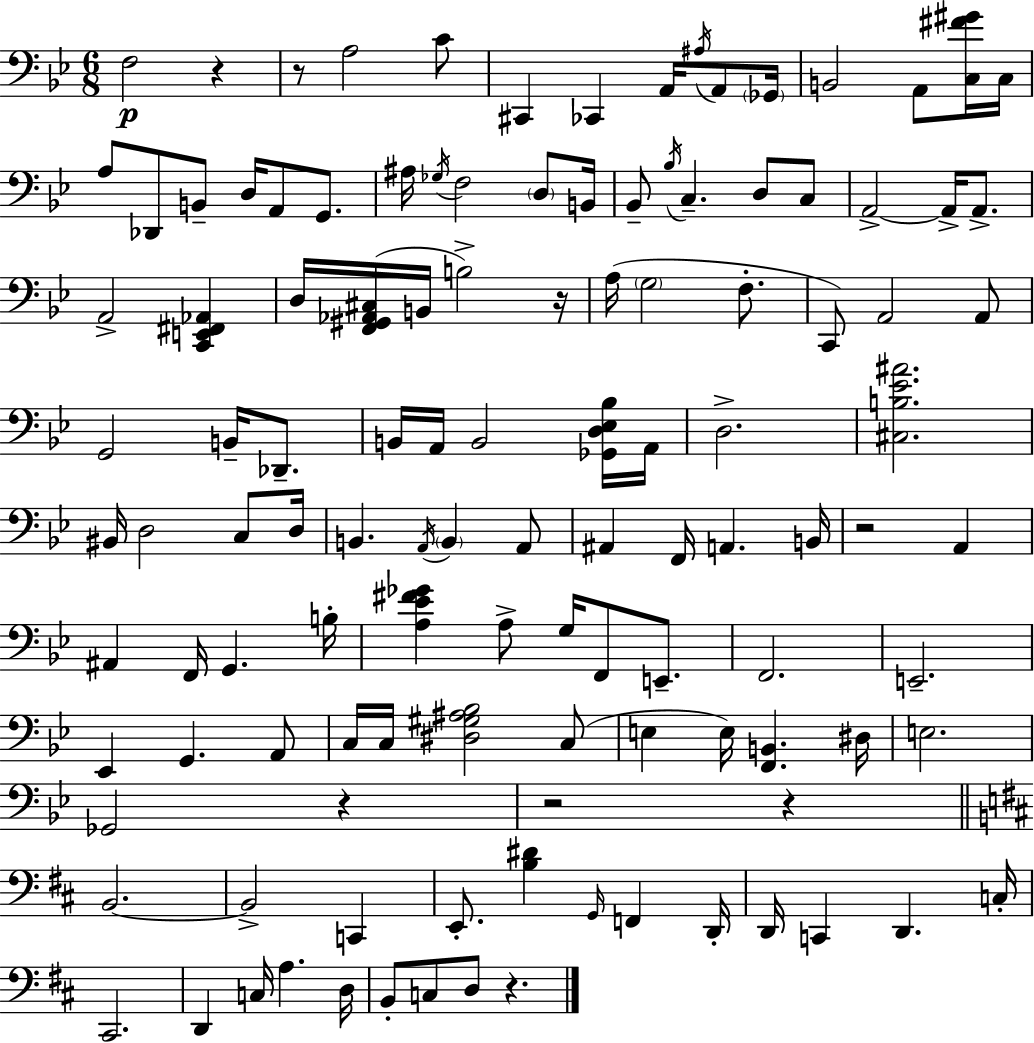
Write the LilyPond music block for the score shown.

{
  \clef bass
  \numericTimeSignature
  \time 6/8
  \key g \minor
  f2\p r4 | r8 a2 c'8 | cis,4 ces,4 a,16 \acciaccatura { ais16 } a,8 \parenthesize ges,16 | b,2 a,8 <c fis' gis'>16 c16 | \break a8 des,8 b,8-- d16 a,8 g,8. | ais16 \acciaccatura { ges16 } f2 \parenthesize d8 b,16 | bes,8-- \acciaccatura { bes16 } c4.-- d8 c8 | a,2->~ a,16-> a,8.-> | \break a,2-> <c, e, fis, aes,>4 | d16 <f, gis, aes, cis>16( b,16 b2->) r16 | a16( \parenthesize g2 f8.-. | c,8) a,2 a,8 | \break g,2 b,16-- des,8.-- | b,16 a,16 b,2 <ges, d ees bes>16 a,16 | d2.-> | <cis b ees' ais'>2. | \break bis,16 d2 c8 d16 | b,4. \acciaccatura { a,16 } \parenthesize b,4 a,8 | ais,4 f,16 a,4. b,16 | r2 a,4 | \break ais,4 f,16 g,4. b16-. | <a ees' fis' ges'>4 a8-> g16 f,8 e,8.-- | f,2. | e,2.-- | \break ees,4 g,4. a,8 | c16 c16 <dis gis ais bes>2 c8( | e4 e16) <f, b,>4. dis16 | e2. | \break ges,2 r4 | r2 r4 | \bar "||" \break \key d \major b,2.~ | b,2-> c,4 | e,8.-. <b dis'>4 \grace { g,16 } f,4 d,16-. | d,16 c,4 d,4. c16-. | \break cis,2. | d,4 c16 a4. d16 | b,8-. c8 d8 r4. | \bar "|."
}